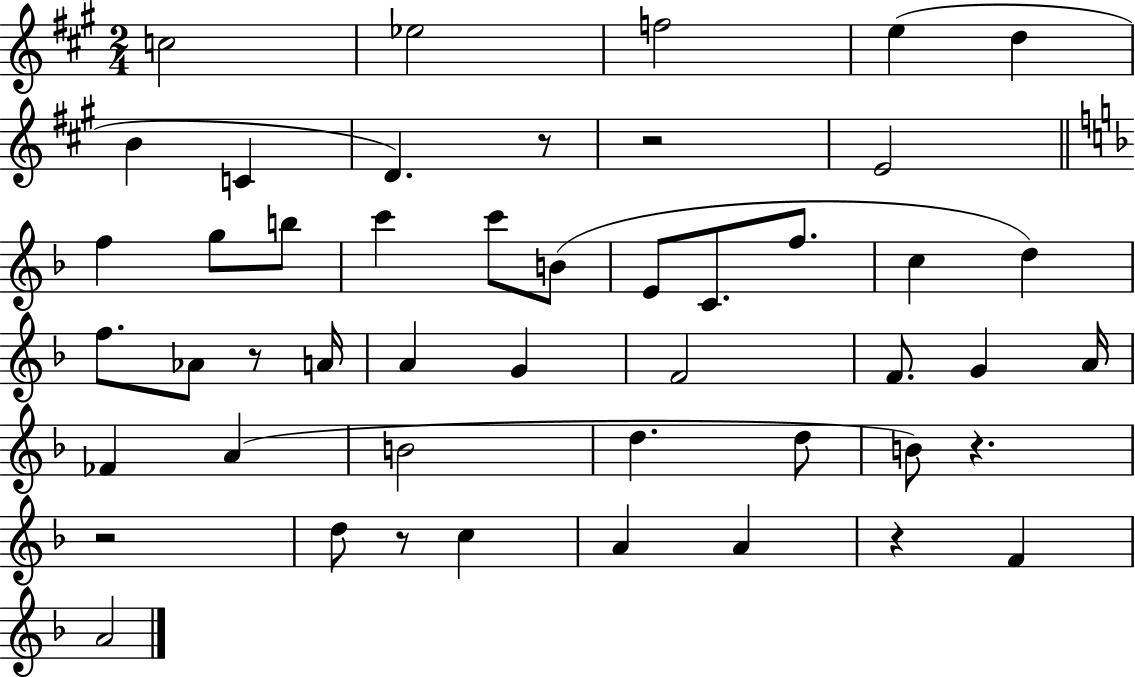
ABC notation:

X:1
T:
M:2/4
L:1/8
K:A
=c4 | _e4 | =f4 | (e2 d2 |
B2 =C2 | D3) z | z4 | E4 ||
K:F
f2 g =b | c'2 c' (=B | E C3/2 f3/2 | c2 d2) |
f3/2 _A z =A/2 | A2 G2 | F4 | F3/2 G2 A/2 |
_F2 (A2 | =B4 | d3 d | =B) z3 |
z4 | d z c2 | A2 A2 | z2 F2 |
A4 |]